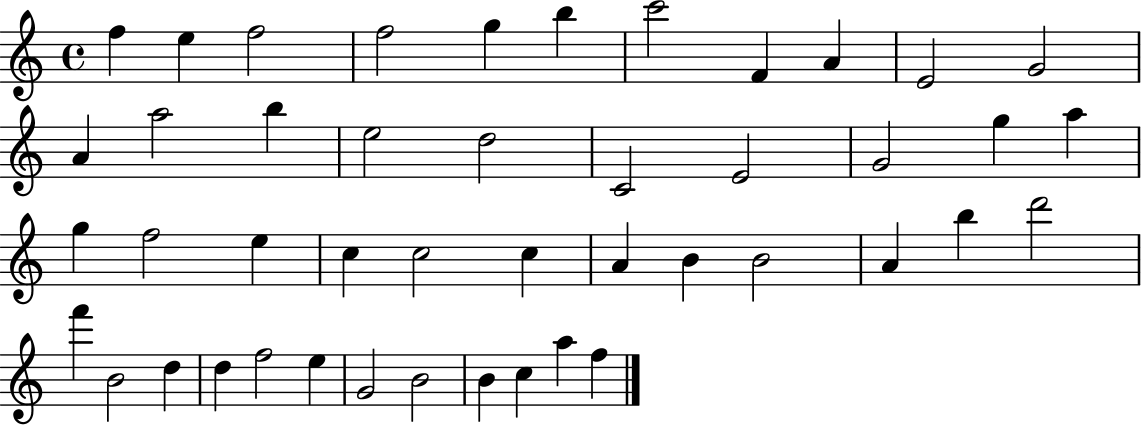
F5/q E5/q F5/h F5/h G5/q B5/q C6/h F4/q A4/q E4/h G4/h A4/q A5/h B5/q E5/h D5/h C4/h E4/h G4/h G5/q A5/q G5/q F5/h E5/q C5/q C5/h C5/q A4/q B4/q B4/h A4/q B5/q D6/h F6/q B4/h D5/q D5/q F5/h E5/q G4/h B4/h B4/q C5/q A5/q F5/q